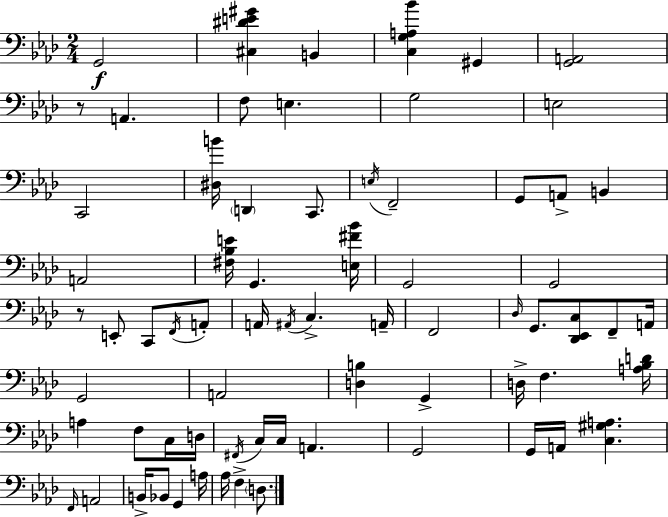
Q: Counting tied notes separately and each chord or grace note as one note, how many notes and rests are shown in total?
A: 70